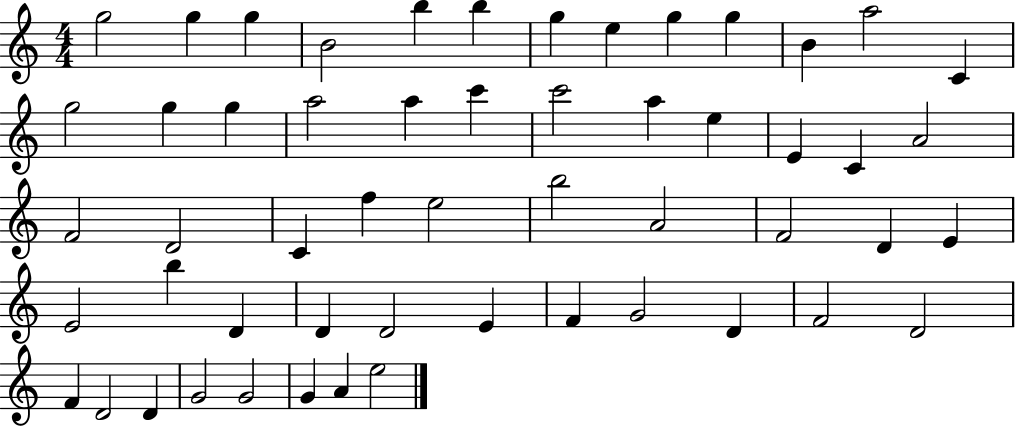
G5/h G5/q G5/q B4/h B5/q B5/q G5/q E5/q G5/q G5/q B4/q A5/h C4/q G5/h G5/q G5/q A5/h A5/q C6/q C6/h A5/q E5/q E4/q C4/q A4/h F4/h D4/h C4/q F5/q E5/h B5/h A4/h F4/h D4/q E4/q E4/h B5/q D4/q D4/q D4/h E4/q F4/q G4/h D4/q F4/h D4/h F4/q D4/h D4/q G4/h G4/h G4/q A4/q E5/h